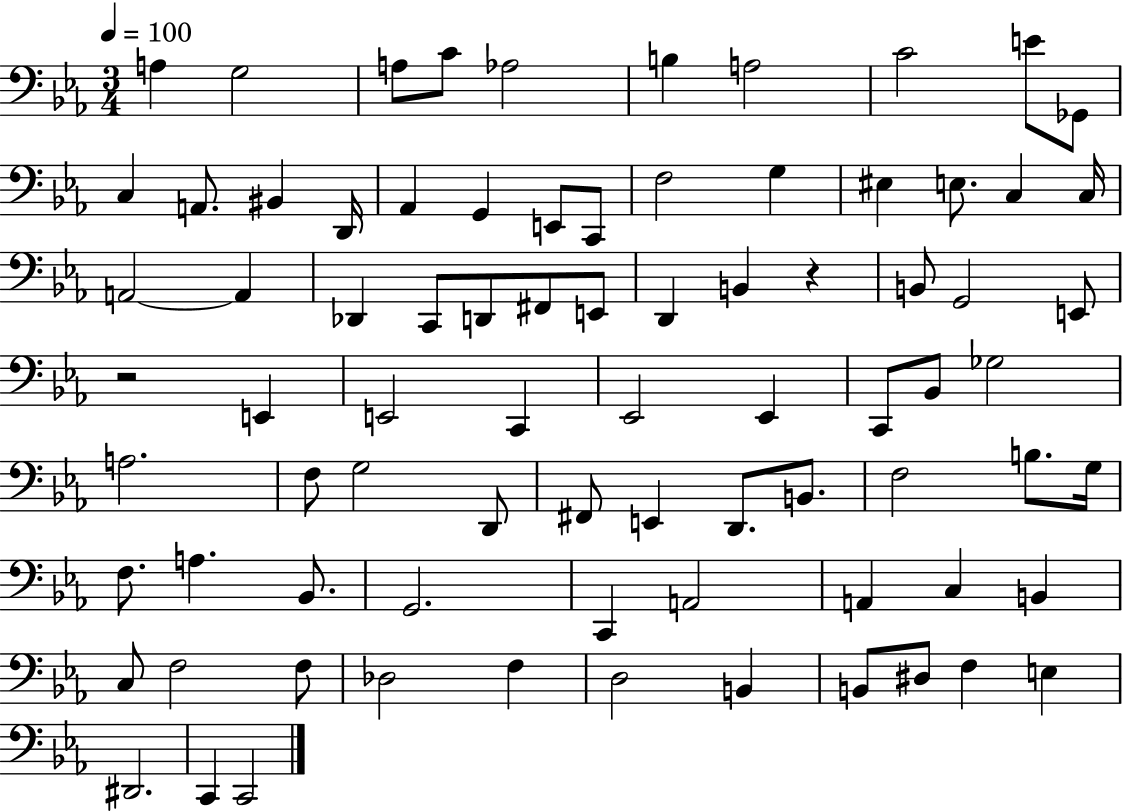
X:1
T:
M:3/4
L:1/8
Q:1/4=100
K:Eb clef=bass
=A,2 G,4 | =A, C _A,4 | =B,2 =A,4 | C4 =E _G,, |
C,2 =A,,3/2 ^B,,2 D,,/2 | A,,2 G,,2 =E,, C,, | F,4 G,2 | ^E,2 =E,3/2 C,2 C,/2 |
=A,,4- =A,,2 | _D,,2 C,, =D,, ^F,, =E,, | D,,2 =B,,2 z2 | =B,, G,,4 =E,, |
z4 =E,,2 | =E,,4 C,,2 | E,,4 E,,2 | C,, B,, _G,4 |
=A,6 | F, G,4 D,, | ^F,, =E,,2 D,,3/2 =B,,3/2 | F,4 =B,3/2 G,/2 |
F,3/2 =A,3 B,,3/2 | G,,6 | C,,2 =A,,4 | =A,,2 C,2 =B,,2 |
C, F,4 F, | _D,4 F,2 | D,4 =B,,2 | =B,, ^D, F,2 =E,2 |
^D,,6 | C,,2 C,,4 |]